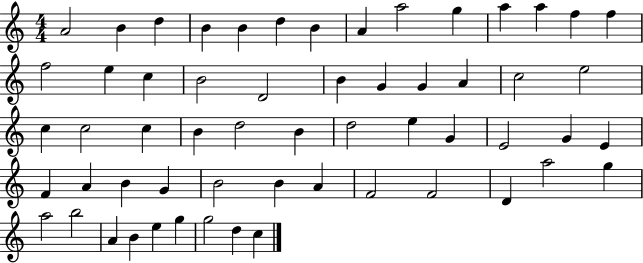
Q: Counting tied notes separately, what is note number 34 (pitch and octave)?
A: G4